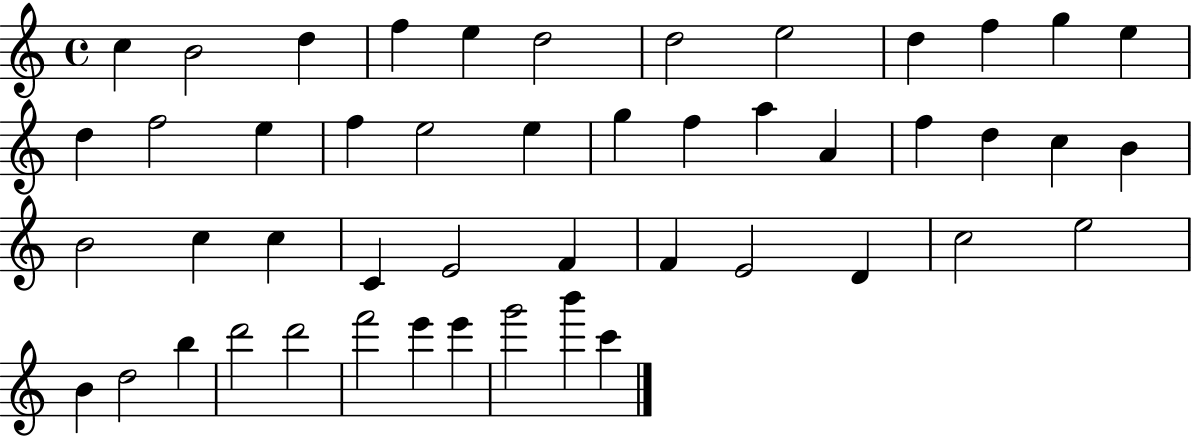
C5/q B4/h D5/q F5/q E5/q D5/h D5/h E5/h D5/q F5/q G5/q E5/q D5/q F5/h E5/q F5/q E5/h E5/q G5/q F5/q A5/q A4/q F5/q D5/q C5/q B4/q B4/h C5/q C5/q C4/q E4/h F4/q F4/q E4/h D4/q C5/h E5/h B4/q D5/h B5/q D6/h D6/h F6/h E6/q E6/q G6/h B6/q C6/q